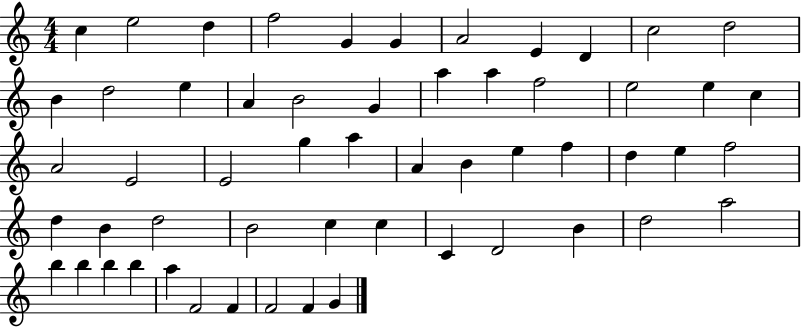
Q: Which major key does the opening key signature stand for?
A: C major